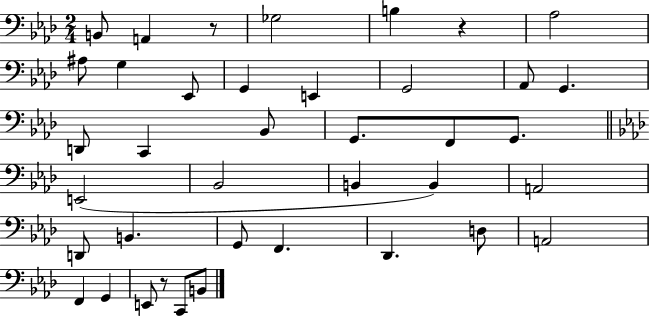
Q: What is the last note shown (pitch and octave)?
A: B2